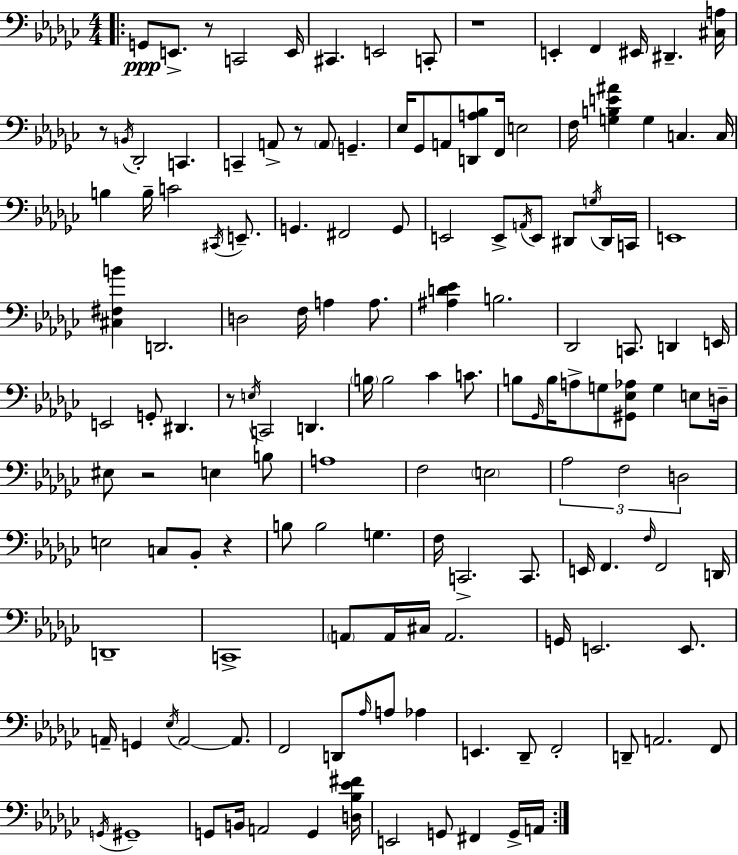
G2/e E2/e. R/e C2/h E2/s C#2/q. E2/h C2/e R/w E2/q F2/q E#2/s D#2/q. [C#3,A3]/s R/e {B2/s} Db2/h C2/q. C2/q A2/e R/e A2/e G2/q. Eb3/s Gb2/e A2/e [D2,A3,Bb3]/e F2/s E3/h F3/s [G3,B3,E4,A#4]/q G3/q C3/q. C3/s B3/q B3/s C4/h {C#2/s} E2/e. G2/q. F#2/h G2/e E2/h E2/e {A2/s} E2/e D#2/e {G3/s} D#2/s C2/s E2/w [C#3,F#3,B4]/q D2/h. D3/h F3/s A3/q A3/e. [A#3,D4,Eb4]/q B3/h. Db2/h C2/e. D2/q E2/s E2/h G2/e D#2/q. R/e {E3/s} C2/h D2/q. B3/s B3/h Cb4/q C4/e. B3/e {Gb2/s} B3/s A3/e G3/e [G#2,Eb3,Ab3]/e G3/q E3/e D3/s E#3/e R/h E3/q B3/e A3/w F3/h E3/h 3(Ab3/h F3/h D3/h) E3/h C3/e Bb2/e R/q B3/e B3/h G3/q. F3/s C2/h. C2/e. E2/s F2/q. {F3/s} F2/h D2/s D2/w C2/w A2/e A2/s C#3/s A2/h. G2/s E2/h. E2/e. A2/s G2/q {Eb3/s} A2/h A2/e. F2/h D2/e {Ab3/s} A3/e Ab3/q E2/q. Db2/e F2/h D2/e A2/h. F2/e {G2/s} G#2/w G2/e B2/s A2/h G2/q [D3,Bb3,Eb4,F#4]/s E2/h G2/e F#2/q G2/s A2/s